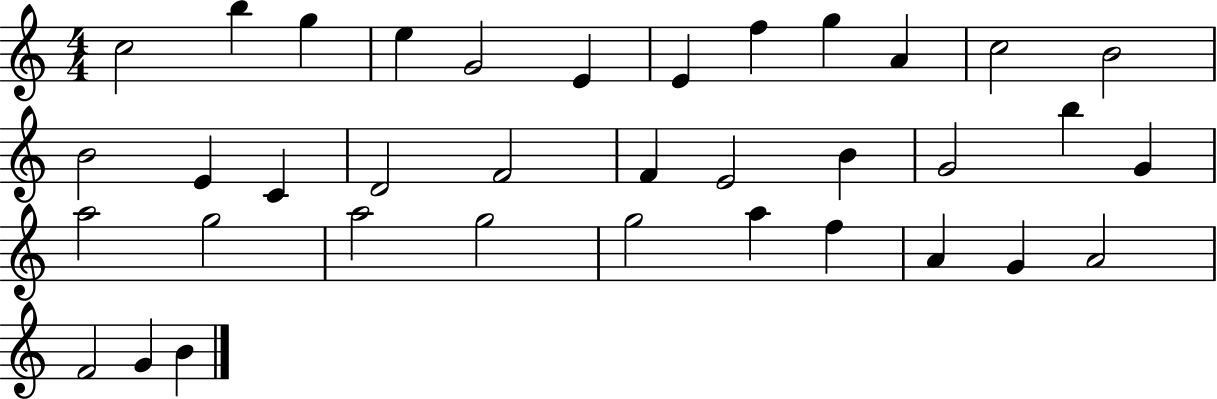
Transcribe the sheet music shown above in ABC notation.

X:1
T:
M:4/4
L:1/8
K:C
c4 b2 g2 | e2 G4 E2 | E2 f2 g2 A2 | c4 B4 |
B4 E2 C2 | D4 F4 | F2 E4 B2 | G4 b2 G2 |
a4 g4 | a4 g4 | g4 a2 f2 | A2 G2 A4 |
F4 G2 B2 |]